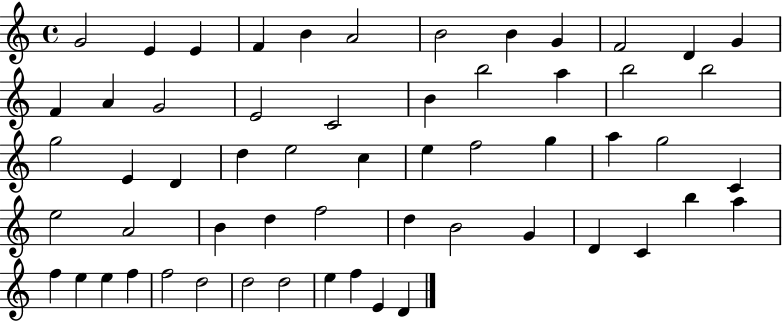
{
  \clef treble
  \time 4/4
  \defaultTimeSignature
  \key c \major
  g'2 e'4 e'4 | f'4 b'4 a'2 | b'2 b'4 g'4 | f'2 d'4 g'4 | \break f'4 a'4 g'2 | e'2 c'2 | b'4 b''2 a''4 | b''2 b''2 | \break g''2 e'4 d'4 | d''4 e''2 c''4 | e''4 f''2 g''4 | a''4 g''2 c'4 | \break e''2 a'2 | b'4 d''4 f''2 | d''4 b'2 g'4 | d'4 c'4 b''4 a''4 | \break f''4 e''4 e''4 f''4 | f''2 d''2 | d''2 d''2 | e''4 f''4 e'4 d'4 | \break \bar "|."
}